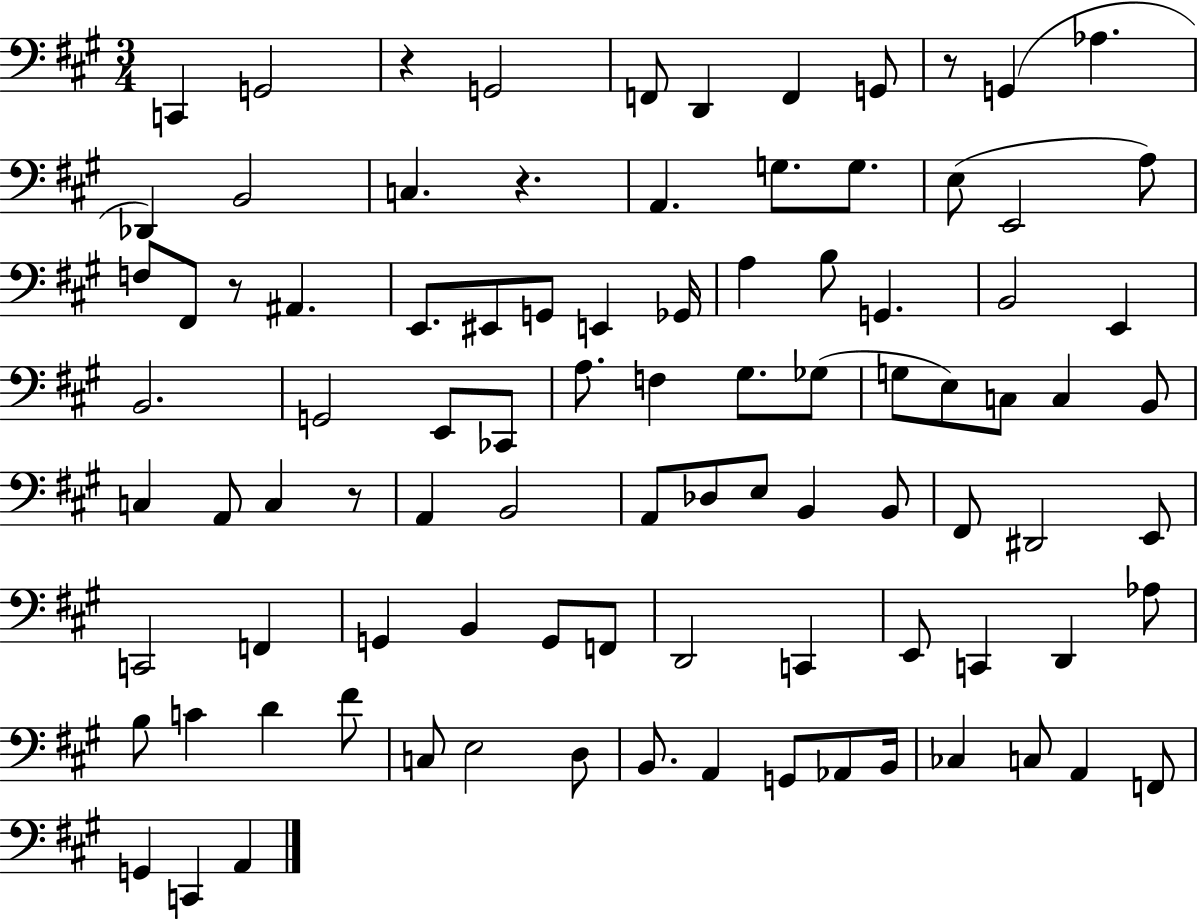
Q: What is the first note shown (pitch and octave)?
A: C2